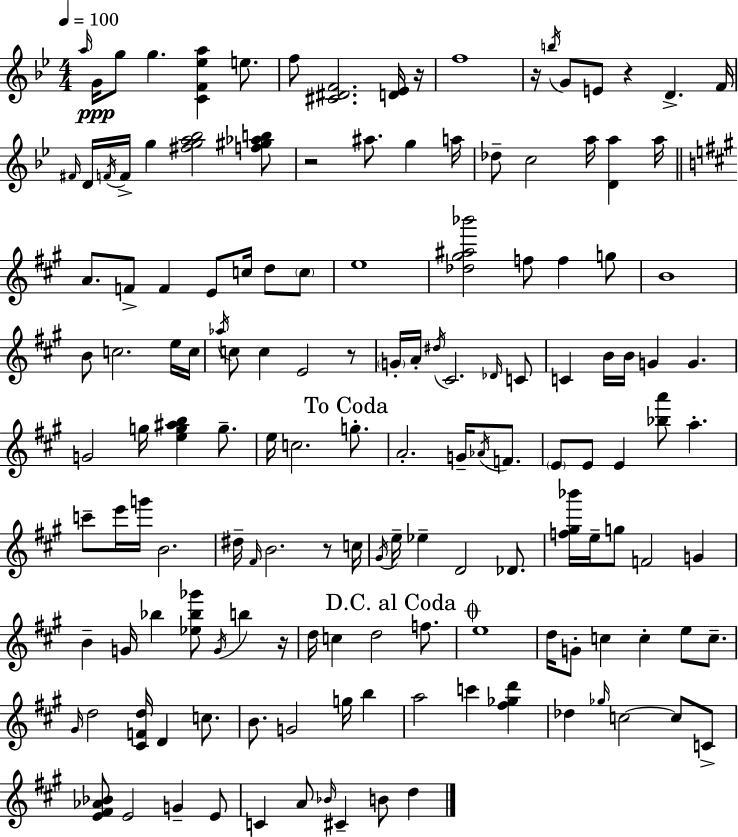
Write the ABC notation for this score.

X:1
T:
M:4/4
L:1/8
Q:1/4=100
K:Bb
{a/2} !ppp!G/2 g g3 [CFea]2 =e3/2 | f [^C^DF]6 [=DE]/2 z/2 | f8 | z/2 {/=b/2} G =E z2 !accent!D3 F/2 |
{^F/2} D/2 {/=F/2} !accent!=F/2 g2 [^fgab]4 [=f^g_a=b] | z4 ^a3/2 g2 =a/2 | !tenuto!_d c4 a/2 [=Da]2 a/2 ||
K:A
A3/2 !accent!=F =F2 E =c/2 d =c | e8 | [_dg^a_b']4 =f =f2 =g | B8 |
B =c6 e/2 =c/2 | {/_a/2} =c =c2 E4 z | .=G/2 .A/2 {/^d/2} C6 {_D/2} =C | =C2 B/2 B/2 =G2 =G3 |
=G4 =g/2 [e=g^ab]2 !tenuto!=g3/2 | e/2 =c6 .=g3/2 "^To Coda"| .A6 !tenuto!=G/2 {/_A/2} =F3/2 | E E E2 [_ba'] .a3 |
!tenuto!=c' e'/2 =g'/2 B6 | !tenuto!^d/2 {F/2} B6 z =c/2 | {/G/2} !tenuto!e/2 !tenuto!_e2 D4 _D3/2 | [=fg_b']/2 !tenuto!e/2 =g =F4 =G2 |
!tenuto!B2 =G/2 _b2 [_e_b_g'] {/=G/2} =b2 z/2 | d/2 =c2 d4 =f3/2 "^D.C. al Coda"| !coda!e8 | d/2 .=G =c2 .=c2 e !tenuto!=c3/2 |
{G/2} d4 [C=Fd]/2 D2 =c3/2 | B3/2 =G4 =g/2 b2 | a4 =c'2 [f_gd']2 | _d2 {_g/2} =c4- =c !accent!=C |
[EF_A_B] E4 !tenuto!=G2 E | =C2 A {_B/2} !tenuto!^C2 =B d2 |]